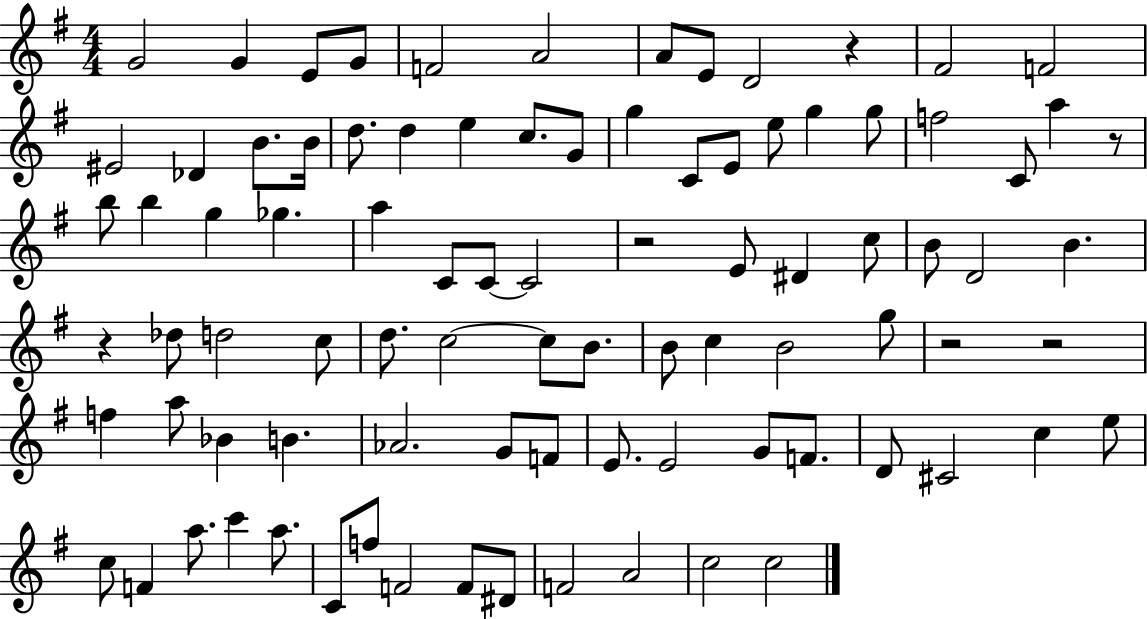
{
  \clef treble
  \numericTimeSignature
  \time 4/4
  \key g \major
  g'2 g'4 e'8 g'8 | f'2 a'2 | a'8 e'8 d'2 r4 | fis'2 f'2 | \break eis'2 des'4 b'8. b'16 | d''8. d''4 e''4 c''8. g'8 | g''4 c'8 e'8 e''8 g''4 g''8 | f''2 c'8 a''4 r8 | \break b''8 b''4 g''4 ges''4. | a''4 c'8 c'8~ c'2 | r2 e'8 dis'4 c''8 | b'8 d'2 b'4. | \break r4 des''8 d''2 c''8 | d''8. c''2~ c''8 b'8. | b'8 c''4 b'2 g''8 | r2 r2 | \break f''4 a''8 bes'4 b'4. | aes'2. g'8 f'8 | e'8. e'2 g'8 f'8. | d'8 cis'2 c''4 e''8 | \break c''8 f'4 a''8. c'''4 a''8. | c'8 f''8 f'2 f'8 dis'8 | f'2 a'2 | c''2 c''2 | \break \bar "|."
}